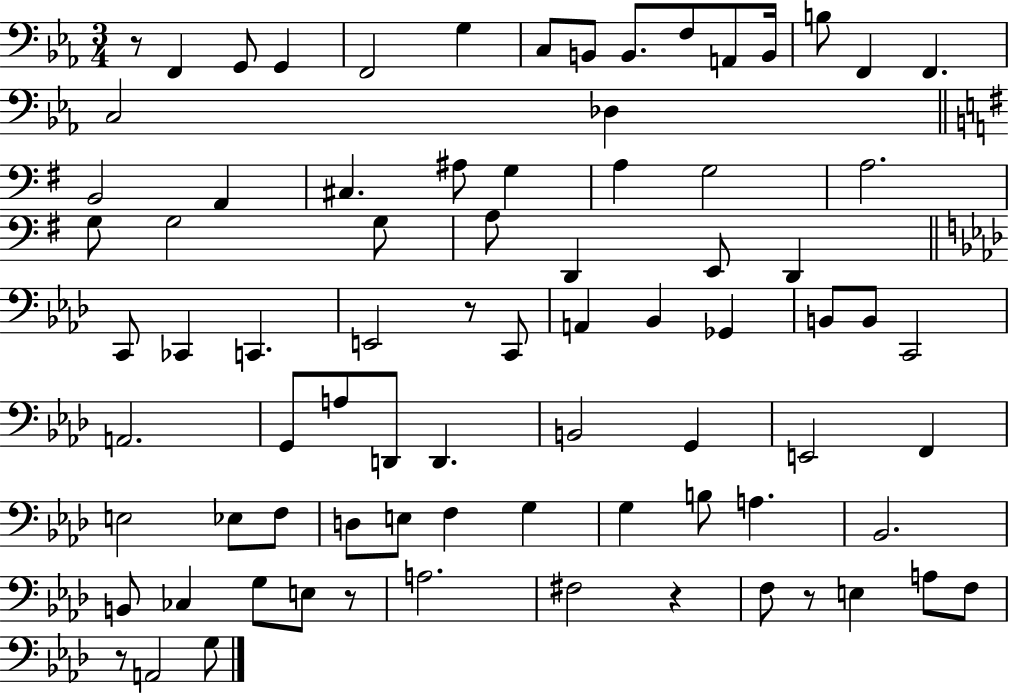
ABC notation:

X:1
T:
M:3/4
L:1/8
K:Eb clef=bass
z F,,2 G,, G,,2 | F,,4 G,2 | C, =B,, =B,,3/2 F, =A,, =B,,/2 | =B, F,,2 F,,3 |
C,4 _D,2 ||
K:G clef=bass
B,,4 A,,2 | ^C,3 ^A, G,2 | A,2 G,4 | A,6 |
G, G,4 G, | A, D,,2 E,, D,,2 ||
K:Ab clef=bass
C,, _C,,2 =C,,3 | =E,,4 z C,, | =A,,2 B,,2 _G,,2 | =B,, =B,, C,,4 |
=A,,6 | G,, =A, =D,, =D,,3 | =B,,4 G,,2 | =E,,4 F,,2 |
=E,4 _E, F, | =D, =E, F,2 G,2 | G,2 =B, =A,3 | B,,6 |
=B,, _C,2 G, =E, z | =A,6 | ^F,4 z2 | F, z =E,2 =A, F, |
z =A,,4 G, |]